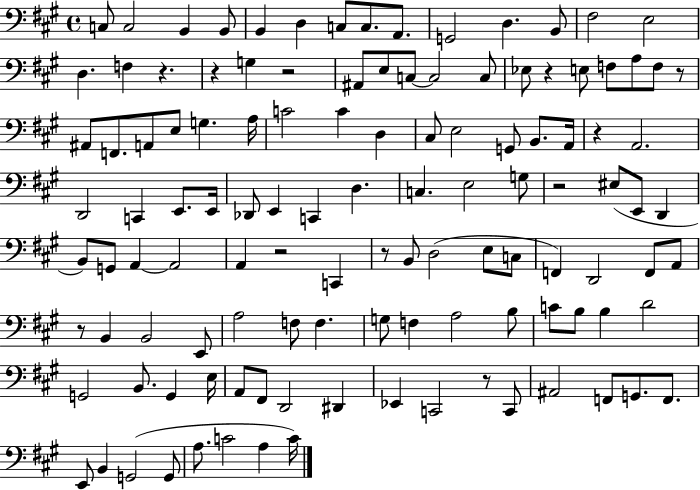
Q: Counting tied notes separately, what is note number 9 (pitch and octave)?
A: A2